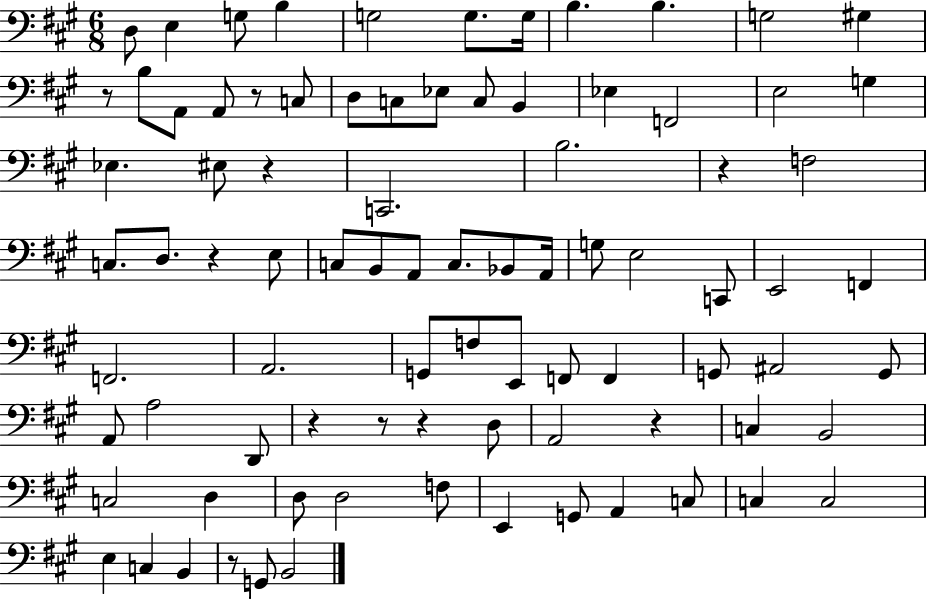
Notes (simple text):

D3/e E3/q G3/e B3/q G3/h G3/e. G3/s B3/q. B3/q. G3/h G#3/q R/e B3/e A2/e A2/e R/e C3/e D3/e C3/e Eb3/e C3/e B2/q Eb3/q F2/h E3/h G3/q Eb3/q. E#3/e R/q C2/h. B3/h. R/q F3/h C3/e. D3/e. R/q E3/e C3/e B2/e A2/e C3/e. Bb2/e A2/s G3/e E3/h C2/e E2/h F2/q F2/h. A2/h. G2/e F3/e E2/e F2/e F2/q G2/e A#2/h G2/e A2/e A3/h D2/e R/q R/e R/q D3/e A2/h R/q C3/q B2/h C3/h D3/q D3/e D3/h F3/e E2/q G2/e A2/q C3/e C3/q C3/h E3/q C3/q B2/q R/e G2/e B2/h